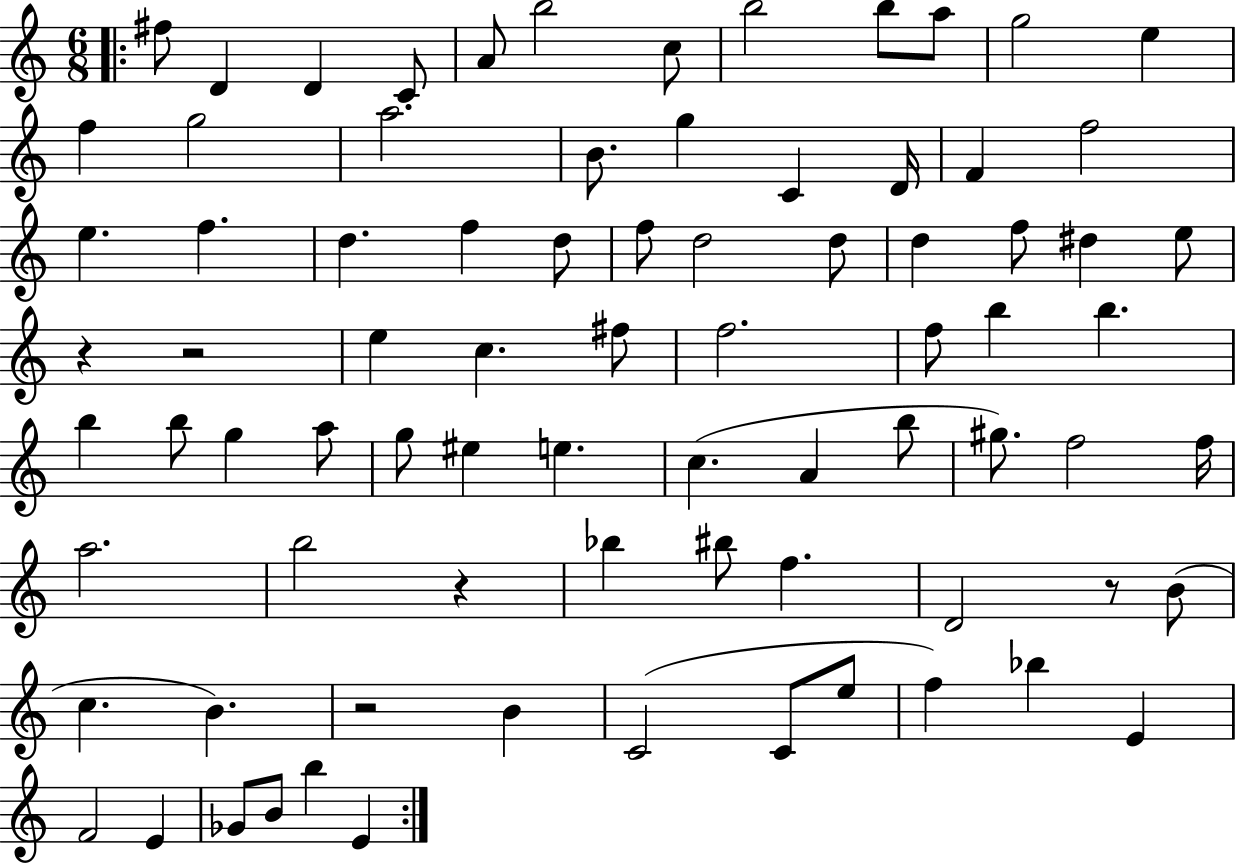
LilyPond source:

{
  \clef treble
  \numericTimeSignature
  \time 6/8
  \key c \major
  \repeat volta 2 { \bar ".|:" fis''8 d'4 d'4 c'8 | a'8 b''2 c''8 | b''2 b''8 a''8 | g''2 e''4 | \break f''4 g''2 | a''2. | b'8. g''4 c'4 d'16 | f'4 f''2 | \break e''4. f''4. | d''4. f''4 d''8 | f''8 d''2 d''8 | d''4 f''8 dis''4 e''8 | \break r4 r2 | e''4 c''4. fis''8 | f''2. | f''8 b''4 b''4. | \break b''4 b''8 g''4 a''8 | g''8 eis''4 e''4. | c''4.( a'4 b''8 | gis''8.) f''2 f''16 | \break a''2. | b''2 r4 | bes''4 bis''8 f''4. | d'2 r8 b'8( | \break c''4. b'4.) | r2 b'4 | c'2( c'8 e''8 | f''4) bes''4 e'4 | \break f'2 e'4 | ges'8 b'8 b''4 e'4 | }
}